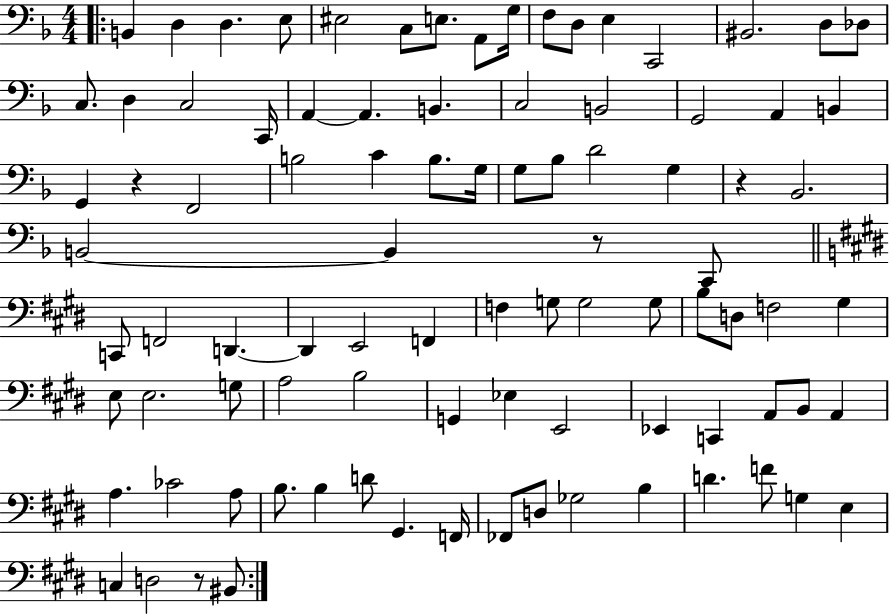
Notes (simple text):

B2/q D3/q D3/q. E3/e E#3/h C3/e E3/e. A2/e G3/s F3/e D3/e E3/q C2/h B#2/h. D3/e Db3/e C3/e. D3/q C3/h C2/s A2/q A2/q. B2/q. C3/h B2/h G2/h A2/q B2/q G2/q R/q F2/h B3/h C4/q B3/e. G3/s G3/e Bb3/e D4/h G3/q R/q Bb2/h. B2/h B2/q R/e C2/e C2/e F2/h D2/q. D2/q E2/h F2/q F3/q G3/e G3/h G3/e B3/e D3/e F3/h G#3/q E3/e E3/h. G3/e A3/h B3/h G2/q Eb3/q E2/h Eb2/q C2/q A2/e B2/e A2/q A3/q. Cb4/h A3/e B3/e. B3/q D4/e G#2/q. F2/s Fb2/e D3/e Gb3/h B3/q D4/q. F4/e G3/q E3/q C3/q D3/h R/e B#2/e